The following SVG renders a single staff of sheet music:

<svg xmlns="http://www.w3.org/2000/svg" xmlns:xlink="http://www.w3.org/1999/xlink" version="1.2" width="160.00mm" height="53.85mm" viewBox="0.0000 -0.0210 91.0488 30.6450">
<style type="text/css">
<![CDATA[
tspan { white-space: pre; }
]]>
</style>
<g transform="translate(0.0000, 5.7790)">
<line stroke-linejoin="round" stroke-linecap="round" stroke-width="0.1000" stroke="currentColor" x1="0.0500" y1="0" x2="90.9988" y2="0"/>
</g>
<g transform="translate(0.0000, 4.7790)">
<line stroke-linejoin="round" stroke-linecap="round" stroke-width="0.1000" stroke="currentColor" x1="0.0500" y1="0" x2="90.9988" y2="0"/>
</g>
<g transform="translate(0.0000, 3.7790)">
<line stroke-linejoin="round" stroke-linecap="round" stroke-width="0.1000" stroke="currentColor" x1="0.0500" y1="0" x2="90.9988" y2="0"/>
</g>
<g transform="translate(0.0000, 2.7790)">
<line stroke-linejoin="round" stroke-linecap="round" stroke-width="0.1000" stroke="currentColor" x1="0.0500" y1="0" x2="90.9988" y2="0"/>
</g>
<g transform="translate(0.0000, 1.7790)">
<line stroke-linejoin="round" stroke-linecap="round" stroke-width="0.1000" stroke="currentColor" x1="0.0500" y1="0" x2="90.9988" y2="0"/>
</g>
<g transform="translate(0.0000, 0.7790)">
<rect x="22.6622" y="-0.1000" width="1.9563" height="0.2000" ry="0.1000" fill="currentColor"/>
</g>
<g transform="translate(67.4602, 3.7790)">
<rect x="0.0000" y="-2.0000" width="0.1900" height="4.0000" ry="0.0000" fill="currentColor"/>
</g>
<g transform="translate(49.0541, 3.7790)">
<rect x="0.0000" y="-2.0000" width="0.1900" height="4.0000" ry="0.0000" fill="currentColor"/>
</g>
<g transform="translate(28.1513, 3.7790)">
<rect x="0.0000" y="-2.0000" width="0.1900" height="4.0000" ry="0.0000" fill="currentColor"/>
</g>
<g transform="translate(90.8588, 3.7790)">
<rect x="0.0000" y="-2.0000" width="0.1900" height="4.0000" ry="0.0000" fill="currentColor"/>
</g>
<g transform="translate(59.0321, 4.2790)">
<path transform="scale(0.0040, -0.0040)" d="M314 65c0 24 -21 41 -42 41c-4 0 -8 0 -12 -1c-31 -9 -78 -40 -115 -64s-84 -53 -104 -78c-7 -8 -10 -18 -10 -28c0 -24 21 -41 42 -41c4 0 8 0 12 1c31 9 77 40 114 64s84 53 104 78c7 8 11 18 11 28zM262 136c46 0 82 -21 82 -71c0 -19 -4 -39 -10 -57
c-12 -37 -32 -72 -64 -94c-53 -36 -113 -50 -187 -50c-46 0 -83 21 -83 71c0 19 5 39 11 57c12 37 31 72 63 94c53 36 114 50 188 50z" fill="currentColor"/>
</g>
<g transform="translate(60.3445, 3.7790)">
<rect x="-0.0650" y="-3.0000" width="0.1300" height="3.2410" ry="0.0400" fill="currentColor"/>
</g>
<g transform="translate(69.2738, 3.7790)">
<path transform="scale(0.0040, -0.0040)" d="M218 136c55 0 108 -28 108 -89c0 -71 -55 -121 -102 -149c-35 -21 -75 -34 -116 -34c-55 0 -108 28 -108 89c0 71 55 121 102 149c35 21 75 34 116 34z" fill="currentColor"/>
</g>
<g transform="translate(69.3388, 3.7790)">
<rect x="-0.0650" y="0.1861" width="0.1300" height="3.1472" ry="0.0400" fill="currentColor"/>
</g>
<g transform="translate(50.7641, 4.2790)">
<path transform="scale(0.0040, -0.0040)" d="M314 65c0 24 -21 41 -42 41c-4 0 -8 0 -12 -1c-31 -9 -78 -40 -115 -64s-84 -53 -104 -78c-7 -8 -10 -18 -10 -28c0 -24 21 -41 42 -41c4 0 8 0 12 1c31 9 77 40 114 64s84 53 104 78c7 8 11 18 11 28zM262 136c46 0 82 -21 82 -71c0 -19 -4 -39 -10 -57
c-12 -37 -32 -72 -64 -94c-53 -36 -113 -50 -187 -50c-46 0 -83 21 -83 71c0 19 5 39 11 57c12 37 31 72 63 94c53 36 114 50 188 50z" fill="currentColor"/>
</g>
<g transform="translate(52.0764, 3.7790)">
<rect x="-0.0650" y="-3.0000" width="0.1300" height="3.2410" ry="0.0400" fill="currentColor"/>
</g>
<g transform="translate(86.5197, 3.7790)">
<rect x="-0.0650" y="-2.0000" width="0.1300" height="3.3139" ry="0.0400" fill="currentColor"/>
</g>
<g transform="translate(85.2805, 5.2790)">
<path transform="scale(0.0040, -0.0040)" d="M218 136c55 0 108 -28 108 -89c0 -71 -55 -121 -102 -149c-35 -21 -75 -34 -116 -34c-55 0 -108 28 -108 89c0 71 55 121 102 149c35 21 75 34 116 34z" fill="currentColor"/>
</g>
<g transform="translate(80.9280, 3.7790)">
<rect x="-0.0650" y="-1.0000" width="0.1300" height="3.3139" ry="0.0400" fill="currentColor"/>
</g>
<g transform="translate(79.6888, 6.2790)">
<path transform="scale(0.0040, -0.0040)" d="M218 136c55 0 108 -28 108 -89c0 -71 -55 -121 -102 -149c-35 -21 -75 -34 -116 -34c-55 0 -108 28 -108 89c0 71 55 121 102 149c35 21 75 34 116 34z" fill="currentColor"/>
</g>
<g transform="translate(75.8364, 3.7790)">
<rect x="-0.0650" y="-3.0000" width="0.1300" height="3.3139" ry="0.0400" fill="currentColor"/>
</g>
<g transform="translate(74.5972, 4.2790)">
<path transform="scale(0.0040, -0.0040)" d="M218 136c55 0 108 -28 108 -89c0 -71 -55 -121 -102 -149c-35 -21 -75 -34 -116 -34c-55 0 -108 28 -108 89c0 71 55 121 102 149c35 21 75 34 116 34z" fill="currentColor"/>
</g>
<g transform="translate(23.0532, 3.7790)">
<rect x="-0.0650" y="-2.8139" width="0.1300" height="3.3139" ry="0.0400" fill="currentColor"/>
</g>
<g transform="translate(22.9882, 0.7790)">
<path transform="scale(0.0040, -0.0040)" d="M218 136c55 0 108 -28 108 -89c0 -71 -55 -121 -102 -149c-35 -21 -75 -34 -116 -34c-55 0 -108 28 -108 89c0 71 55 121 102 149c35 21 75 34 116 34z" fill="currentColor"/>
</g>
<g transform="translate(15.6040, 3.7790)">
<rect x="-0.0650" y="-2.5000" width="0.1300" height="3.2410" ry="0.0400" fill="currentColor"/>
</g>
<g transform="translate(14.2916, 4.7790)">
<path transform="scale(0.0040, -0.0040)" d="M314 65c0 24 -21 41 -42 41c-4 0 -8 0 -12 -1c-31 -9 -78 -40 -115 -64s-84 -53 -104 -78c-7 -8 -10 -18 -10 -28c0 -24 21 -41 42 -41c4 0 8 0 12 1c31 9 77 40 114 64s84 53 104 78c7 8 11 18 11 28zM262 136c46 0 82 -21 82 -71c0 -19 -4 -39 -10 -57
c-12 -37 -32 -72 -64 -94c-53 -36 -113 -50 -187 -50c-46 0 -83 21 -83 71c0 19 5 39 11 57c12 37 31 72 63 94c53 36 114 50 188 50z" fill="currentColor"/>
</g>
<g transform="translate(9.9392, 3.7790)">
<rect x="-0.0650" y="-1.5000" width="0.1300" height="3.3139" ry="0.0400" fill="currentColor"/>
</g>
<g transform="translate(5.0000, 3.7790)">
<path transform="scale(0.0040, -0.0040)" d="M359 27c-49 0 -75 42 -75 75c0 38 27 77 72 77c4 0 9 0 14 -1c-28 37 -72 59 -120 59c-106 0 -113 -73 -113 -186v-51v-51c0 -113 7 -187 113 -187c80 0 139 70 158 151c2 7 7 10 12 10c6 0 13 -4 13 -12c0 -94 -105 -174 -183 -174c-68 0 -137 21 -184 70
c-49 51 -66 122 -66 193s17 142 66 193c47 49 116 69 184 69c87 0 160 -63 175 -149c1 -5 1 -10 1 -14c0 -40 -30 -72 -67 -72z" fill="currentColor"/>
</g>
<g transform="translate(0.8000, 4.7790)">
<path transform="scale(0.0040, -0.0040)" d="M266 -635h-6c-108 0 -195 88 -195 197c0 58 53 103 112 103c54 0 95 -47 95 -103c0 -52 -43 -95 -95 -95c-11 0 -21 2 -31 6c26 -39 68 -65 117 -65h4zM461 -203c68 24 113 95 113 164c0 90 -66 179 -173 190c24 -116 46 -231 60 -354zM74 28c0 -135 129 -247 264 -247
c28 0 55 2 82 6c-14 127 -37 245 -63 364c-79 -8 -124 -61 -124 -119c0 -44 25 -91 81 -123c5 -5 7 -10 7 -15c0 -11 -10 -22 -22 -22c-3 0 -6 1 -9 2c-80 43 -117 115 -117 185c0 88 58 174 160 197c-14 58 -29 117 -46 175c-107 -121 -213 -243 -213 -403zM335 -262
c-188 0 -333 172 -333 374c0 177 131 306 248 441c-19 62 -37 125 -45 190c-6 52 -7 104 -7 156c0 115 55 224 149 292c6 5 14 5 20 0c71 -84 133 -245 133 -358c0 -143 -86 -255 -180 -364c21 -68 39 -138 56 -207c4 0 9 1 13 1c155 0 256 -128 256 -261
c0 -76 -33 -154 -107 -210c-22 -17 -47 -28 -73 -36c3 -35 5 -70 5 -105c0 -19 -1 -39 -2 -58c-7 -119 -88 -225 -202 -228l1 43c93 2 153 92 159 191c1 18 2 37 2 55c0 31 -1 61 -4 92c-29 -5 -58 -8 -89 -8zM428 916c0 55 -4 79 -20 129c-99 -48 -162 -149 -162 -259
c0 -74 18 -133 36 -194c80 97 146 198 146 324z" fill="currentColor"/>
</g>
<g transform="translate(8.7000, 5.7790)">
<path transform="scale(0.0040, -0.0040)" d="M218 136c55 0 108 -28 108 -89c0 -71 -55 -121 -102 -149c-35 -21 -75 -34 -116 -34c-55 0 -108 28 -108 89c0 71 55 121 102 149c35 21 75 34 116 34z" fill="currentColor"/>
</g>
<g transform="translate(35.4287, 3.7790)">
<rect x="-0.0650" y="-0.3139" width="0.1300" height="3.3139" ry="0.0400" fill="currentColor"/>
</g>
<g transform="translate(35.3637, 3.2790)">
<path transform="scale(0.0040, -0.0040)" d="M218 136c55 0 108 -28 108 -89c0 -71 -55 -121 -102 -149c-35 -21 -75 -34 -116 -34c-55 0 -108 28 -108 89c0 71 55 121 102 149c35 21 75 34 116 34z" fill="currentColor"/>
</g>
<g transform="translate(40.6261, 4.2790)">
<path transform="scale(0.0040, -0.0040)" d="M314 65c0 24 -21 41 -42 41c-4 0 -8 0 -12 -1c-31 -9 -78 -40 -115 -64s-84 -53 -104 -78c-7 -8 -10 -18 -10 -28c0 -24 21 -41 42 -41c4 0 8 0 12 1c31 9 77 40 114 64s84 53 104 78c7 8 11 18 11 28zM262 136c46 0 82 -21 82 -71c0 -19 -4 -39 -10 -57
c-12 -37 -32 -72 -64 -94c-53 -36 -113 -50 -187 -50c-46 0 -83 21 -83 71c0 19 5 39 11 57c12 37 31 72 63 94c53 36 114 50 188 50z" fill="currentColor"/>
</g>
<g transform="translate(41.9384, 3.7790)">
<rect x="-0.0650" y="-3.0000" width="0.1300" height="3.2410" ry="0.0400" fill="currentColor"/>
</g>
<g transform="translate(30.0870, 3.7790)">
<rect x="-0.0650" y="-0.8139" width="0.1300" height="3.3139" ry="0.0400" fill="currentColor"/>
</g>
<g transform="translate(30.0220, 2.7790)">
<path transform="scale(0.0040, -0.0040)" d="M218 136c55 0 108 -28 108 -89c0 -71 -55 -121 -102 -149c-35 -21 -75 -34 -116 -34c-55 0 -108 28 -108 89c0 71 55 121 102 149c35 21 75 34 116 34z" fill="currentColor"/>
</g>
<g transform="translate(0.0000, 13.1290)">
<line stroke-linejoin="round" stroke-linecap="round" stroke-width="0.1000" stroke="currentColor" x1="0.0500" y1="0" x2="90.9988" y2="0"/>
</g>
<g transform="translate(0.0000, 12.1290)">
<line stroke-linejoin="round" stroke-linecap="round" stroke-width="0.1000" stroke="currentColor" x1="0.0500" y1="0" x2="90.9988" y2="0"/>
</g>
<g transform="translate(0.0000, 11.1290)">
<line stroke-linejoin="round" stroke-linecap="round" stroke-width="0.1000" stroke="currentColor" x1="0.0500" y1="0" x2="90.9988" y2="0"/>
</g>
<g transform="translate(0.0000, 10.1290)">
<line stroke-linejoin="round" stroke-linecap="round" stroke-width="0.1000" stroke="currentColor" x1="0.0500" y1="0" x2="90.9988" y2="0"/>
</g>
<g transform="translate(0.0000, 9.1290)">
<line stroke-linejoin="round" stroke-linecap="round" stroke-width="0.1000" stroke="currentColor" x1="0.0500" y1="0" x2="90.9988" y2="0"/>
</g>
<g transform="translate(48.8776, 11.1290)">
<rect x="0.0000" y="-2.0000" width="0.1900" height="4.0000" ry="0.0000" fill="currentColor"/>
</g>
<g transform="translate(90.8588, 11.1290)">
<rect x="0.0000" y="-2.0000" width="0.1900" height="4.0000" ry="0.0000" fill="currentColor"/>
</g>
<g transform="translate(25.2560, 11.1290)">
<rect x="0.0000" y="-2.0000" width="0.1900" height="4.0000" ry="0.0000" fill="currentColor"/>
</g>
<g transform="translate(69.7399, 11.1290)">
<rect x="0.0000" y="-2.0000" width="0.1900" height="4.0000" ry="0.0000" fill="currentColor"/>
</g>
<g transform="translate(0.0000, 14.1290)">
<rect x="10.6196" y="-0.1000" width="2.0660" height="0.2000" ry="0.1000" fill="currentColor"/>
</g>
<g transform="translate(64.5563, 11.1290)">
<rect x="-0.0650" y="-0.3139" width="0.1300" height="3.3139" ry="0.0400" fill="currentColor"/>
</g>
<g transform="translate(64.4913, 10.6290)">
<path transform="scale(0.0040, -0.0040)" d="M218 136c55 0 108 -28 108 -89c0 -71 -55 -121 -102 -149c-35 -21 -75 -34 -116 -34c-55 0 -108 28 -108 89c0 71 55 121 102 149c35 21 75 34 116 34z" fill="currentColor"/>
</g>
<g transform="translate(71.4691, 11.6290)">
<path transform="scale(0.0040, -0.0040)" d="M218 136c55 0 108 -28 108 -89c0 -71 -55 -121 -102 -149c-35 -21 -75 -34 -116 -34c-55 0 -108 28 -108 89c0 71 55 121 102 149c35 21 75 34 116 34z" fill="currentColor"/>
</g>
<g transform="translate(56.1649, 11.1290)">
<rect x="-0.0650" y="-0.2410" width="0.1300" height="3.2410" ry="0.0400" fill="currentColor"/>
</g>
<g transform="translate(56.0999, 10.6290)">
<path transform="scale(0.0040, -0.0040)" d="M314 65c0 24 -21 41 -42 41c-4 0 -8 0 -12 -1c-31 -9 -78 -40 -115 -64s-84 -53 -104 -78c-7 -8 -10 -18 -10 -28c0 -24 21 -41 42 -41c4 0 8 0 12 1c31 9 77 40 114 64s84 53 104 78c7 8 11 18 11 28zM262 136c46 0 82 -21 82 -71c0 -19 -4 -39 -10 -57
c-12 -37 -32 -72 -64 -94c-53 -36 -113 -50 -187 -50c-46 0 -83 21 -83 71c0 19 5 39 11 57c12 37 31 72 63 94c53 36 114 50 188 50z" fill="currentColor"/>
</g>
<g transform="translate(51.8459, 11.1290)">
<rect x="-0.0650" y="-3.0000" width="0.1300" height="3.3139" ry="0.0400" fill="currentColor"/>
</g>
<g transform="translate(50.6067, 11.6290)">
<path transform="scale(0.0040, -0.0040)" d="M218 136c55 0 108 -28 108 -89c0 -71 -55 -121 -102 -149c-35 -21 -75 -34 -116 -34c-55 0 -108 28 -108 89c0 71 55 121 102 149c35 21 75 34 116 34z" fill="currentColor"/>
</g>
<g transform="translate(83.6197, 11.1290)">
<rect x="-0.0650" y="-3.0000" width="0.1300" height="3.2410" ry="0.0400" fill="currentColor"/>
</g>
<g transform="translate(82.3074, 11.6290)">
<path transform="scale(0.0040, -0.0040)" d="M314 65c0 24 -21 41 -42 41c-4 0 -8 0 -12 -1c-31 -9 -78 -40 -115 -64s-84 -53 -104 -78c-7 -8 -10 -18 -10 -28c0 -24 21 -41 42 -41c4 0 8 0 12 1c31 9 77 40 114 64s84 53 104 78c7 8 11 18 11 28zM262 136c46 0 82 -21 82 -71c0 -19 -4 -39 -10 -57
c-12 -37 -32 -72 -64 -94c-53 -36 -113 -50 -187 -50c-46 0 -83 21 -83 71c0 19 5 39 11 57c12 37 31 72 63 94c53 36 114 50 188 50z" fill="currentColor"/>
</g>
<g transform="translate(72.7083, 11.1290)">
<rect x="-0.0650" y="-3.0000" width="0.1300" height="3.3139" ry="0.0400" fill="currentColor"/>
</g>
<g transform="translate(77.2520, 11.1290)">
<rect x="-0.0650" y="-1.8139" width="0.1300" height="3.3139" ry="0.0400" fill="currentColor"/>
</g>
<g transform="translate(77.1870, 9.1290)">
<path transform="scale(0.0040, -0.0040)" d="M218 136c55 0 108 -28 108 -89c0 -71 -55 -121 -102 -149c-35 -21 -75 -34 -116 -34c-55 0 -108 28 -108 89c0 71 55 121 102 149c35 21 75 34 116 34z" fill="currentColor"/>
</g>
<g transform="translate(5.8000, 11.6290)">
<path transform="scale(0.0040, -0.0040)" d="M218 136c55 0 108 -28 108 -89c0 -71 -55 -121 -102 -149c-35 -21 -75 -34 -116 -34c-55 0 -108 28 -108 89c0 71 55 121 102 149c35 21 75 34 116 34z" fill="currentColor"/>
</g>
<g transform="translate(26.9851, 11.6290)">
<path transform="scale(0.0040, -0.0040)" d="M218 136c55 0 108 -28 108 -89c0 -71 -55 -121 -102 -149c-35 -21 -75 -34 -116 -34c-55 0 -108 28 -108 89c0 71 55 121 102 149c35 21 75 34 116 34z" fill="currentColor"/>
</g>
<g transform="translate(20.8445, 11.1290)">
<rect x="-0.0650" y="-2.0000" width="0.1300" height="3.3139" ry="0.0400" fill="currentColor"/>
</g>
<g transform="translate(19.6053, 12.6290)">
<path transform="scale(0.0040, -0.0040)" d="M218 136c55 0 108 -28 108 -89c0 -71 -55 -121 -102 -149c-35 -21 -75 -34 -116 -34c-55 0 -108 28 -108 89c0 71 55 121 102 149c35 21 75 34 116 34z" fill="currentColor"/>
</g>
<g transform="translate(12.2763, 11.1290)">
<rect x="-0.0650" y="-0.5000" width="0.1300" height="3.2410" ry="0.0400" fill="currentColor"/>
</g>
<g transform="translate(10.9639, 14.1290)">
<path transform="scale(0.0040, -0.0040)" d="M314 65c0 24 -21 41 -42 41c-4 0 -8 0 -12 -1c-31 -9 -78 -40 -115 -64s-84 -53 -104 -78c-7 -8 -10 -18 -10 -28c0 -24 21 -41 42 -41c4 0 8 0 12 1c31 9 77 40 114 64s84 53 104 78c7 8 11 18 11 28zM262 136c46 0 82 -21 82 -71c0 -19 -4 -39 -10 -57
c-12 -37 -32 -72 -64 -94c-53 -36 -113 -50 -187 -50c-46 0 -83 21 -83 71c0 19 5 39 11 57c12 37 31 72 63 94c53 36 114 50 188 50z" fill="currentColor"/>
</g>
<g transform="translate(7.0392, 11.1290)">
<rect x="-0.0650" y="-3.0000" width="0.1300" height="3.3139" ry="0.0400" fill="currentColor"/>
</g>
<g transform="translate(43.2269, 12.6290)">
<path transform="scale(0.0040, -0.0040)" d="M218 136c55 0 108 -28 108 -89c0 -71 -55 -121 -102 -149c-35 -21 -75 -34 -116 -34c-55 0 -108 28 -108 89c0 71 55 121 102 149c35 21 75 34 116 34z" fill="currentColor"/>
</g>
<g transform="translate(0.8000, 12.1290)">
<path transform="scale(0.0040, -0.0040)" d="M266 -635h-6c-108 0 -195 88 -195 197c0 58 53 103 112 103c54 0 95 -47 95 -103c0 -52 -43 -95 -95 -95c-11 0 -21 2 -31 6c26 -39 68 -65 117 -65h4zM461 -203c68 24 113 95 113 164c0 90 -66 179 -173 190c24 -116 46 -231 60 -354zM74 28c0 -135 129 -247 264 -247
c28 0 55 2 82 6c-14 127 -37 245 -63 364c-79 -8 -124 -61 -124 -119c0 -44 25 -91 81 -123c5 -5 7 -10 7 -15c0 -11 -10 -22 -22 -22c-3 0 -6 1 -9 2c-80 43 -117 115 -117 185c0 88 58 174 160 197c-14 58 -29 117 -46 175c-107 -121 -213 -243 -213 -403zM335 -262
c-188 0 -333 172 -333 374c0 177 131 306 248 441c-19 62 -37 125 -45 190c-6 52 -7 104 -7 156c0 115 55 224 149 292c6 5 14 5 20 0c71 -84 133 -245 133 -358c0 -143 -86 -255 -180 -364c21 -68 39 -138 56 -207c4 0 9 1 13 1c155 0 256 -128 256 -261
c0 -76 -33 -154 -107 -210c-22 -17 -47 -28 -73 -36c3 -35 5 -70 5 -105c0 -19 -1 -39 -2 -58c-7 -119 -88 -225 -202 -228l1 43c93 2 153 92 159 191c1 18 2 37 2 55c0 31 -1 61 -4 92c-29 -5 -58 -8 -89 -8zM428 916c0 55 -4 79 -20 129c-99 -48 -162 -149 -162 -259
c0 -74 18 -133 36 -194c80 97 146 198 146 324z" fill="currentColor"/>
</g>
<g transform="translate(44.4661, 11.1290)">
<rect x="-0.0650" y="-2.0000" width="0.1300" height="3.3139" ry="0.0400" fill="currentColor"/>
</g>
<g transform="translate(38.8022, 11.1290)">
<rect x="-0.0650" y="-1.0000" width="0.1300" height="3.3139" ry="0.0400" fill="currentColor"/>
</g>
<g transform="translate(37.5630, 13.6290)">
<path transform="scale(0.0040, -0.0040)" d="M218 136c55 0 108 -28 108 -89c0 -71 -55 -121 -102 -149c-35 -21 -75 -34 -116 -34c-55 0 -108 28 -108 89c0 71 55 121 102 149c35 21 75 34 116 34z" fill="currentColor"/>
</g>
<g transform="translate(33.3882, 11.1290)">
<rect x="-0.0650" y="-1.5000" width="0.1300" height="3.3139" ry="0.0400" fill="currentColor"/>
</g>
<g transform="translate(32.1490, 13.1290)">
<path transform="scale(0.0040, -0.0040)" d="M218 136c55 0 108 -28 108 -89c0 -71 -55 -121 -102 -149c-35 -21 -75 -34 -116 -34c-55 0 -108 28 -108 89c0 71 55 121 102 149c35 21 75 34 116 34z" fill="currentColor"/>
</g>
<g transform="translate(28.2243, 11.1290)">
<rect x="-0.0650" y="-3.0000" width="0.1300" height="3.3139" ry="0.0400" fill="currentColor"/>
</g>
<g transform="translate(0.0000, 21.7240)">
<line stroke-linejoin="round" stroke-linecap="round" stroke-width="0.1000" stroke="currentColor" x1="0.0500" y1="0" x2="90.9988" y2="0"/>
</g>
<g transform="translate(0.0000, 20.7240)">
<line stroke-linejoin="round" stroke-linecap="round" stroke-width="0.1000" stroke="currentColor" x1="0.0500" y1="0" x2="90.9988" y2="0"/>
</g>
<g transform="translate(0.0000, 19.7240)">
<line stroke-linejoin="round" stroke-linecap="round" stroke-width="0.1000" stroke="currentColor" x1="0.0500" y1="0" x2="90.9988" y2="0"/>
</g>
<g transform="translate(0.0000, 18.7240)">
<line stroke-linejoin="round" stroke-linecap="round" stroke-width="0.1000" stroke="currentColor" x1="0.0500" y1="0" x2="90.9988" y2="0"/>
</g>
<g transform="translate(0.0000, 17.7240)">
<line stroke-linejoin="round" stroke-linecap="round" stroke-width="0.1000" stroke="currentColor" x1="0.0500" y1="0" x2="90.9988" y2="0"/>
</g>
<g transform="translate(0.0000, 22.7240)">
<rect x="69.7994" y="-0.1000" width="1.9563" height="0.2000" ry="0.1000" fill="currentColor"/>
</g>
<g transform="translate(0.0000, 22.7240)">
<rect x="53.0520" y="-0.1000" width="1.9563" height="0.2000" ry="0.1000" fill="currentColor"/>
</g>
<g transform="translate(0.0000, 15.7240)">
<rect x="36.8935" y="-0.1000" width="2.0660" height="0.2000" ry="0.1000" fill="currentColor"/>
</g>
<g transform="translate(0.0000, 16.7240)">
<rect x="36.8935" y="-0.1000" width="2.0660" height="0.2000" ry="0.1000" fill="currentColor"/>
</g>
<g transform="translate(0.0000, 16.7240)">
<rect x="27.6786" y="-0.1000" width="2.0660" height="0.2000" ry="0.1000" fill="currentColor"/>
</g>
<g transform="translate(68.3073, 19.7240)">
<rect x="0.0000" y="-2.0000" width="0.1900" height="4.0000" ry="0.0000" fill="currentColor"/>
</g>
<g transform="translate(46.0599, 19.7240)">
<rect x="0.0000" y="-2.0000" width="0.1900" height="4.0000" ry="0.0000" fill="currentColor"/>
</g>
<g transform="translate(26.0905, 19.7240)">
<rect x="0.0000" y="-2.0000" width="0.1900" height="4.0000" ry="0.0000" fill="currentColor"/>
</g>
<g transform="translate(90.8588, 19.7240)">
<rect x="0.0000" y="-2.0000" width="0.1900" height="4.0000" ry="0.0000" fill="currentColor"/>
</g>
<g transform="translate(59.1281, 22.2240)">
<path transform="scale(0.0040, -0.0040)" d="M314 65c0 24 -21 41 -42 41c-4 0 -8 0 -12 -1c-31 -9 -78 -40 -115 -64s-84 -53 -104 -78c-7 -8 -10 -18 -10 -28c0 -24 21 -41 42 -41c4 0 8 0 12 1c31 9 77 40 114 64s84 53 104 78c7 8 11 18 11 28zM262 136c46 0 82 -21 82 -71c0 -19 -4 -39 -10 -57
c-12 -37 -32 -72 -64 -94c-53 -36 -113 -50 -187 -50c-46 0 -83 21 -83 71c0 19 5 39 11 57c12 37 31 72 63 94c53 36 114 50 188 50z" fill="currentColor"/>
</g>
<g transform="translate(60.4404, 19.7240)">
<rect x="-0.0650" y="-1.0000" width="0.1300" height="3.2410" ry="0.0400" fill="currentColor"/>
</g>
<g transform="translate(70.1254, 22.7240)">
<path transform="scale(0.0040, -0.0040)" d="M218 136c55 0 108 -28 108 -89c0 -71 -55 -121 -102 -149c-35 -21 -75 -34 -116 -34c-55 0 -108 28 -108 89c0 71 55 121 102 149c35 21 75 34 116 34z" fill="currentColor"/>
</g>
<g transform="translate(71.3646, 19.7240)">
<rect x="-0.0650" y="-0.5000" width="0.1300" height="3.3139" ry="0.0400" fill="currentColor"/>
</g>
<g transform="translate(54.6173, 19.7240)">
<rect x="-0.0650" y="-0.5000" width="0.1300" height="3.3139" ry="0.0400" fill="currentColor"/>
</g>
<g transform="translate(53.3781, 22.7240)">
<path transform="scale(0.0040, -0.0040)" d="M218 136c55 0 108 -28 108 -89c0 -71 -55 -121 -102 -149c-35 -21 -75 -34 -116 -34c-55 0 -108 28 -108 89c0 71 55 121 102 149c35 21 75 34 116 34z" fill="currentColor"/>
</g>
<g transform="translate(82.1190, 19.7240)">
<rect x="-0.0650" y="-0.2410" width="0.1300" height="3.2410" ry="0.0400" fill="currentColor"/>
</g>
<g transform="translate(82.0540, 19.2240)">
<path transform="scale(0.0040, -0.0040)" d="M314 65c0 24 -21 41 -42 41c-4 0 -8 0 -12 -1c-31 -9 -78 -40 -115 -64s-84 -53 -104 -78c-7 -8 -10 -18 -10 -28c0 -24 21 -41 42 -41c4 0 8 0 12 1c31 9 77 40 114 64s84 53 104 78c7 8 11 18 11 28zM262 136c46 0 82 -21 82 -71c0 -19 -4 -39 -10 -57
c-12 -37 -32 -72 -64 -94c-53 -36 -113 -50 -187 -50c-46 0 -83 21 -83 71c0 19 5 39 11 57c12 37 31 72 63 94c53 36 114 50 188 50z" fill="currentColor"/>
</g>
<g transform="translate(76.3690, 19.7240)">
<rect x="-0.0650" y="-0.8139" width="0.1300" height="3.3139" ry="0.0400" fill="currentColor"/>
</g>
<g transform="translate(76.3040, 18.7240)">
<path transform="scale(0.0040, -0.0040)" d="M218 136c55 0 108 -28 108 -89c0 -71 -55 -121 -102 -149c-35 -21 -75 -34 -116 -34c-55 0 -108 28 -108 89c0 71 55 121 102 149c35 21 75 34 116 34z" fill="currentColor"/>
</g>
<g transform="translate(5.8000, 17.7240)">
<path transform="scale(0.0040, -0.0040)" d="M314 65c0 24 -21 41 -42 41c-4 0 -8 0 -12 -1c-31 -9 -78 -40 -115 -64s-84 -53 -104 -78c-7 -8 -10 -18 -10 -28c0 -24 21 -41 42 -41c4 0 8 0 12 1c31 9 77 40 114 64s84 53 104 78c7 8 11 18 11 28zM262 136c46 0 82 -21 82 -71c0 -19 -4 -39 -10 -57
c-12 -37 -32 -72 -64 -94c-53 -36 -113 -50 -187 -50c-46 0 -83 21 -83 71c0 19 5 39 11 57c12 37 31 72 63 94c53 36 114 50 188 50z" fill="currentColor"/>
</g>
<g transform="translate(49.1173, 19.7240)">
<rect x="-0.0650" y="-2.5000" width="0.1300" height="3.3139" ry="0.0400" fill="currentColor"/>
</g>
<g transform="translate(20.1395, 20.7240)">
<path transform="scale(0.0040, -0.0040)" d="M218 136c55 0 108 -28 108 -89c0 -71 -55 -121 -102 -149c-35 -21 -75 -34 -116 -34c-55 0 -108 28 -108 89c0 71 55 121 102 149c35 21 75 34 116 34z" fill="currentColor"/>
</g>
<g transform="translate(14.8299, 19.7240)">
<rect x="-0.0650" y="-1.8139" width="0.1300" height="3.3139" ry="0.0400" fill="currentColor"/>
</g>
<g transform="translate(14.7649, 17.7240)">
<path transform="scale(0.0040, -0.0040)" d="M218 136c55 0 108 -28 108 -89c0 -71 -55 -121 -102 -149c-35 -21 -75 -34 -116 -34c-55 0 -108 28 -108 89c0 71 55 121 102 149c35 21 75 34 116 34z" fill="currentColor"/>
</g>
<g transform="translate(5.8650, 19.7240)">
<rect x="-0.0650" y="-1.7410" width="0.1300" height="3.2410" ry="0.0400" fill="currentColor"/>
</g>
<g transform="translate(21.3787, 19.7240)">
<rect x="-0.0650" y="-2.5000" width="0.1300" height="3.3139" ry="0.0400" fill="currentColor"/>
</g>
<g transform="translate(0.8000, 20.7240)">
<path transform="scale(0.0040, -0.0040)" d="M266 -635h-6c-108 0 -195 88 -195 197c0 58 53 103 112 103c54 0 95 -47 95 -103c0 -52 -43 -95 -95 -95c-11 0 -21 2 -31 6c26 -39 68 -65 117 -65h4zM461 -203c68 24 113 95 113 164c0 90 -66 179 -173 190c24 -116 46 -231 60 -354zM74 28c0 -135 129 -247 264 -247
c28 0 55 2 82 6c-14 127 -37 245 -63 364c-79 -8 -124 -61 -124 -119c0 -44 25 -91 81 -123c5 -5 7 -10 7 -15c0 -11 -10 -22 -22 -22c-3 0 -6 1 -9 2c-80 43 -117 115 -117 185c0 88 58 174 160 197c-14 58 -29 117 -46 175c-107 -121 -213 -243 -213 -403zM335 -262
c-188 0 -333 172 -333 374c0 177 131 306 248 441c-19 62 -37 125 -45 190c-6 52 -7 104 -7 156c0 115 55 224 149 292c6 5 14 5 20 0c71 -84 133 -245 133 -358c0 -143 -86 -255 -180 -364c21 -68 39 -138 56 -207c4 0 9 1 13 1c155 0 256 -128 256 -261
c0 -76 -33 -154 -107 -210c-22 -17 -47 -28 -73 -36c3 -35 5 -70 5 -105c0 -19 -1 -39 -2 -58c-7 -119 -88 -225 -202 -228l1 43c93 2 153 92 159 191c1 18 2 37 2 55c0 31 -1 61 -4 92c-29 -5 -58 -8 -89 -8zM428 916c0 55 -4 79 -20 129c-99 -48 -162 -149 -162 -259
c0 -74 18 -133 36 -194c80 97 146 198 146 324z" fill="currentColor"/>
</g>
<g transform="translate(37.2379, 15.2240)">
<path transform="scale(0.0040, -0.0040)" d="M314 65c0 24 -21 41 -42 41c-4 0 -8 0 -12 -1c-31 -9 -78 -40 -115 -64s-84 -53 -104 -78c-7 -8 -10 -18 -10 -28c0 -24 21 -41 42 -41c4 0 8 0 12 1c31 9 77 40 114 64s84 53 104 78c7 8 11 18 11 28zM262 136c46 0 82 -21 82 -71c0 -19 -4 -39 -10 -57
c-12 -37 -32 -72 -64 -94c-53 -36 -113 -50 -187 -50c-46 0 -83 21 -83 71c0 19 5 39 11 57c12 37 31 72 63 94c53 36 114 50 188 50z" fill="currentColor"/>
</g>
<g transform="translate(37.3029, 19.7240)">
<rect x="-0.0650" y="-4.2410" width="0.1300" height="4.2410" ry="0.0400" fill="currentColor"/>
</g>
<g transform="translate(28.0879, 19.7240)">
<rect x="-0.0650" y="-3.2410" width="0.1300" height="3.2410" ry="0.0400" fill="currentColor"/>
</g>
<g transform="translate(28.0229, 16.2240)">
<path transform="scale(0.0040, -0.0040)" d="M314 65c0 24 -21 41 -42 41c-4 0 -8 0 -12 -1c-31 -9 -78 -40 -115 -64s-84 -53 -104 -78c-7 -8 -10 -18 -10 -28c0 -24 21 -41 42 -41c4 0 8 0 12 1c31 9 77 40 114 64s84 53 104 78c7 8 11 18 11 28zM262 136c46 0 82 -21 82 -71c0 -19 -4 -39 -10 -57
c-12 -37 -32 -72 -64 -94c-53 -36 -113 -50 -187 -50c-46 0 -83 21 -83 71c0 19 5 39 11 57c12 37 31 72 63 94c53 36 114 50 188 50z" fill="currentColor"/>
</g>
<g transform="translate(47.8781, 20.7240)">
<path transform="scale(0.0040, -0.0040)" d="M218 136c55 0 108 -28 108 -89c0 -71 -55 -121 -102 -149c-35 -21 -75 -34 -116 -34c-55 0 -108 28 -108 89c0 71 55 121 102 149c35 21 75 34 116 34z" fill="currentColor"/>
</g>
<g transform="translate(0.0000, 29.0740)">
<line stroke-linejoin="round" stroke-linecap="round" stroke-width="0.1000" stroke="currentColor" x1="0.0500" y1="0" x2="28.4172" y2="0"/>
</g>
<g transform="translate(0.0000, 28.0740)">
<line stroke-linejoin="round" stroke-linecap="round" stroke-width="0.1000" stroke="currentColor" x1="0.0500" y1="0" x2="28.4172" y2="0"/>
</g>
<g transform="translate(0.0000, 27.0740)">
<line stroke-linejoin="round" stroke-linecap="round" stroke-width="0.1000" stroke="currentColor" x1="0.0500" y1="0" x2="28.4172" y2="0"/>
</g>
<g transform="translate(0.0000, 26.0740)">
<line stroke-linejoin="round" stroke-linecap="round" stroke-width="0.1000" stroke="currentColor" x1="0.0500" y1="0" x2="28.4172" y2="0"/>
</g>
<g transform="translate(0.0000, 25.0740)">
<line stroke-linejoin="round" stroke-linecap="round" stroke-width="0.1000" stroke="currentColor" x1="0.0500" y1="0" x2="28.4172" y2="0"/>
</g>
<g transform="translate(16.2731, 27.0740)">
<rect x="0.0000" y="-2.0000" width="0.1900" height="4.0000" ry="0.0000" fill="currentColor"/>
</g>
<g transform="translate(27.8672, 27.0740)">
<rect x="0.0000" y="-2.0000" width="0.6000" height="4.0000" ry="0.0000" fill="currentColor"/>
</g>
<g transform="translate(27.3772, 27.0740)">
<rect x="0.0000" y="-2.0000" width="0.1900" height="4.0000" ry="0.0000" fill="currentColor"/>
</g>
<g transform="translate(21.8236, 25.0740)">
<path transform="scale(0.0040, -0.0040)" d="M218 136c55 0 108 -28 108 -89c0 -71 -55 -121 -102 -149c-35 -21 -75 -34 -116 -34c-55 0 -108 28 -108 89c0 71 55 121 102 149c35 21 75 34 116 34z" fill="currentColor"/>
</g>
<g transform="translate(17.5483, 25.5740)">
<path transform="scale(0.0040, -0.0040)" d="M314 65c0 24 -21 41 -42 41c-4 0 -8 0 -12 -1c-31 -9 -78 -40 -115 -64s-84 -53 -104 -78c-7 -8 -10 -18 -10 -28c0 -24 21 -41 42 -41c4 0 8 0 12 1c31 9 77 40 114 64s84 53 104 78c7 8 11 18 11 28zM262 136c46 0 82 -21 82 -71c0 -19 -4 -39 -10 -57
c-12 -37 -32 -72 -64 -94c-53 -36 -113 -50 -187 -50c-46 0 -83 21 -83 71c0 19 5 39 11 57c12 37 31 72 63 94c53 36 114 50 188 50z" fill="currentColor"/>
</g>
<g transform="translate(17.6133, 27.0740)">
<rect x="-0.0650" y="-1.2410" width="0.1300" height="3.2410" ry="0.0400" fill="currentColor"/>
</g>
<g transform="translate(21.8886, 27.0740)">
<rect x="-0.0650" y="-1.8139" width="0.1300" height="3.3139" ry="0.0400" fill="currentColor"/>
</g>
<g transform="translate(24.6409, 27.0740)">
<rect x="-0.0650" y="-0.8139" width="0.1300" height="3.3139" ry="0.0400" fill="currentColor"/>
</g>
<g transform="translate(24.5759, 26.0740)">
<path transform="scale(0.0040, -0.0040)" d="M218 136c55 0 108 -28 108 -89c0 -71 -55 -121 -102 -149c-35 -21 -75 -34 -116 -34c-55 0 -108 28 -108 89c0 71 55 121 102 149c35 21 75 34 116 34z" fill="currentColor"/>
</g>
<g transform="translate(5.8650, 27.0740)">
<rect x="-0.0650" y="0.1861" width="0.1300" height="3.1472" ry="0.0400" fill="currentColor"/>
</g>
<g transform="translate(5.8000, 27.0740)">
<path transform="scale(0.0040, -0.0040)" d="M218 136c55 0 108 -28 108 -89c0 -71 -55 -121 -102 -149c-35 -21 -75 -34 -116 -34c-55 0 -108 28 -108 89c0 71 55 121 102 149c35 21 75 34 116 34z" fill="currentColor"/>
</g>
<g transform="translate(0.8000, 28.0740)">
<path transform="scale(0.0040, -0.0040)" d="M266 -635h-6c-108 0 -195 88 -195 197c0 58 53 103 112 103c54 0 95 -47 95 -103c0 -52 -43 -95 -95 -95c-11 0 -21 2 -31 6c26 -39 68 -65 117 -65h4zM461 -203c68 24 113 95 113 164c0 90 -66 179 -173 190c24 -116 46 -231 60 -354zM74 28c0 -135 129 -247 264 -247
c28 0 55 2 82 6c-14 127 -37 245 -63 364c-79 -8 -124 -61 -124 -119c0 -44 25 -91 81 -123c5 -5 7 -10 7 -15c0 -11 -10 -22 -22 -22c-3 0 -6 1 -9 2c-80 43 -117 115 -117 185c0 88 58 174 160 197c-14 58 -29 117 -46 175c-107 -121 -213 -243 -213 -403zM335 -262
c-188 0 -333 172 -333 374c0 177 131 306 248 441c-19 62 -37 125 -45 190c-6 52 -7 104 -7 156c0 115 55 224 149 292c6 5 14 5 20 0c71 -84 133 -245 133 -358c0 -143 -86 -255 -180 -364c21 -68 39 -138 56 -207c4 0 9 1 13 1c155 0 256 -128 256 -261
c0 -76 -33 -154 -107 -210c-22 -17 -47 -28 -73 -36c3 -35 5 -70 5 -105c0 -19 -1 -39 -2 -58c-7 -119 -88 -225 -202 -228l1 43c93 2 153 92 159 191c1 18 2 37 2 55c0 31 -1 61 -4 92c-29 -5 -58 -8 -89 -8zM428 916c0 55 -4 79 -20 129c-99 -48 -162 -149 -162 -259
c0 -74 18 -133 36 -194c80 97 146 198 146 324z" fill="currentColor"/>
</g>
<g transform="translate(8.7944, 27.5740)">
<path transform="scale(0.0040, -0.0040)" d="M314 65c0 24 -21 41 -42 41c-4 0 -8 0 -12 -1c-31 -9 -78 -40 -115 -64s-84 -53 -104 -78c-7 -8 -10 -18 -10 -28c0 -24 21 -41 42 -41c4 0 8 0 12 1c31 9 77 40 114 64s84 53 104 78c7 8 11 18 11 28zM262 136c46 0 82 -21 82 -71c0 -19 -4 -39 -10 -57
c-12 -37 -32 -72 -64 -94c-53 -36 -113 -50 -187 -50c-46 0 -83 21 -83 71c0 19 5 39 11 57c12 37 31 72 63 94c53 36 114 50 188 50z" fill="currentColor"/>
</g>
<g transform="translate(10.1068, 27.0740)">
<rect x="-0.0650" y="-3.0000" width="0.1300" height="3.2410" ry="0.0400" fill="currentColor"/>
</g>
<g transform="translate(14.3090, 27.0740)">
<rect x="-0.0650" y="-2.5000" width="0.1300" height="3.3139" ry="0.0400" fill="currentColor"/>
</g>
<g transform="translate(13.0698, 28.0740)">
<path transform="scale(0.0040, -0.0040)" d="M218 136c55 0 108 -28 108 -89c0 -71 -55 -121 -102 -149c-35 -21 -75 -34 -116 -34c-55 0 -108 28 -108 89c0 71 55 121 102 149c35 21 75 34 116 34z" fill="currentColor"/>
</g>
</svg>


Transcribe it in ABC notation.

X:1
T:
M:C
L:1/8
K:C
E2 G4 a2 | d2 c2 A4 | A4 A4 | B2 A2 D2 F2 |
A2 C4 F2 | A2 E2 D2 F2 | A2 c4 c2 | A2 f2 A4 |
f4 f2 G2 | b4 d'4 | G2 C2 D4 | C2 d2 c4 |
B2 A4 G2 | e4 f2 d2 |]